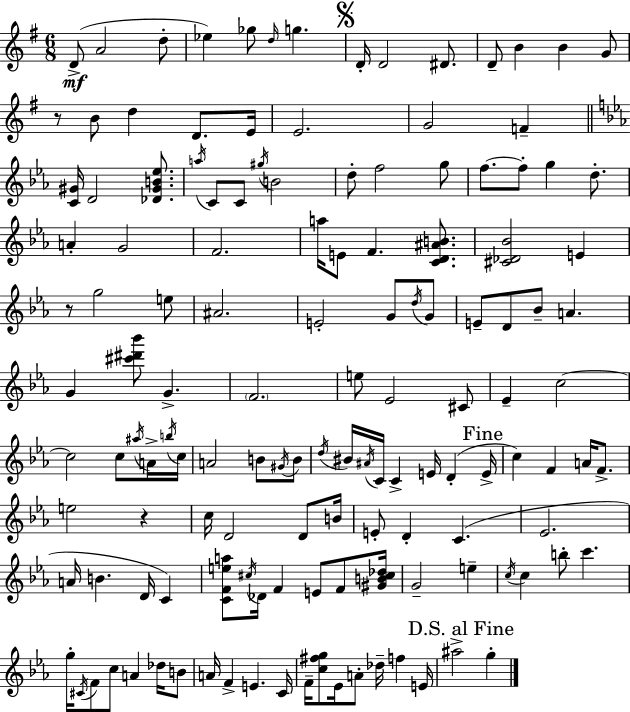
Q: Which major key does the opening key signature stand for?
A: G major